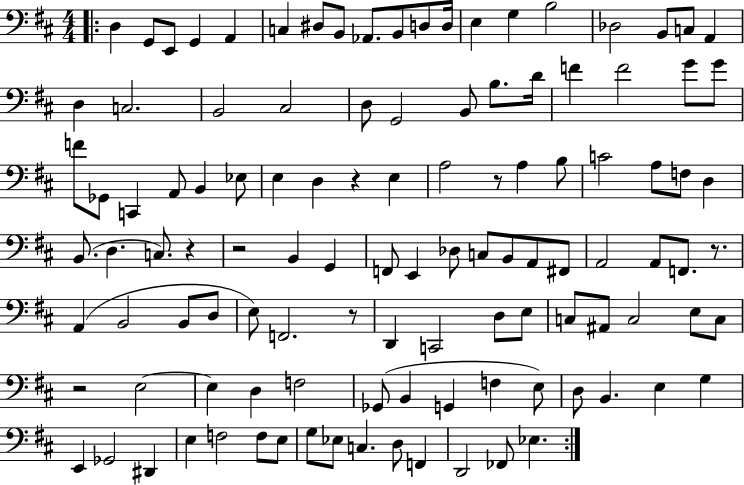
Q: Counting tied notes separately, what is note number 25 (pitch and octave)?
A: G2